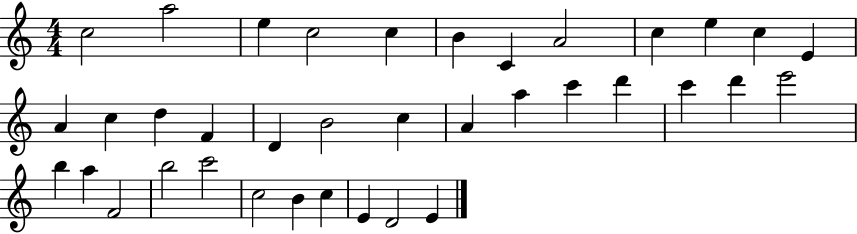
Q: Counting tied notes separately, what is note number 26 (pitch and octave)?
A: E6